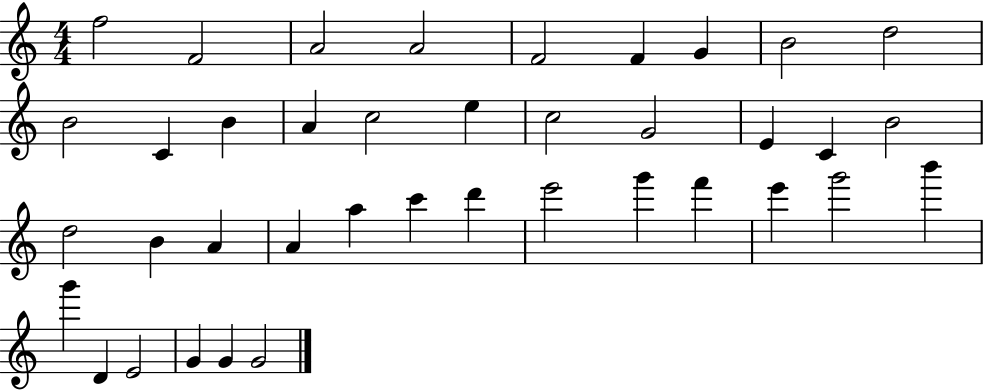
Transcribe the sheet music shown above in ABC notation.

X:1
T:
M:4/4
L:1/8
K:C
f4 F4 | A4 A4 | F4 F2 G2 | B4 d4 |
B4 C2 B2 | A2 c4 e2 | c4 G4 | E2 C2 B4 |
d4 B2 A2 | A2 a2 c'2 d'2 | e'4 g'2 f'2 | e'2 g'4 b'2 |
g'2 D2 E4 | G2 G2 G4 |]